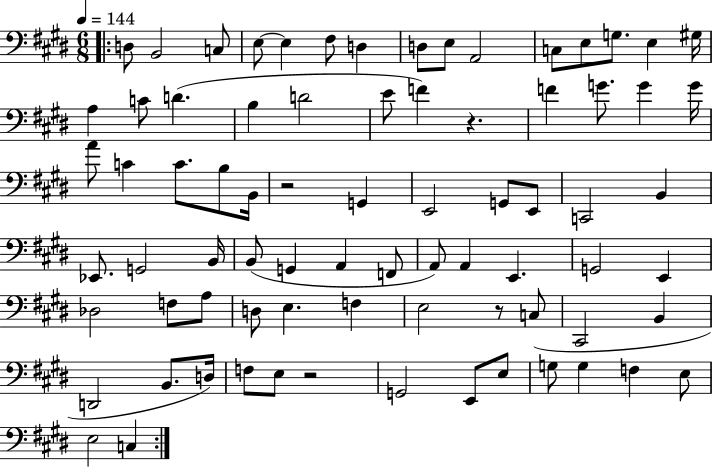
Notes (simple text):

D3/e B2/h C3/e E3/e E3/q F#3/e D3/q D3/e E3/e A2/h C3/e E3/e G3/e. E3/q G#3/s A3/q C4/e D4/q. B3/q D4/h E4/e F4/q R/q. F4/q G4/e. G4/q G4/s A4/e C4/q C4/e. B3/e B2/s R/h G2/q E2/h G2/e E2/e C2/h B2/q Eb2/e. G2/h B2/s B2/e G2/q A2/q F2/e A2/e A2/q E2/q. G2/h E2/q Db3/h F3/e A3/e D3/e E3/q. F3/q E3/h R/e C3/e C#2/h B2/q D2/h B2/e. D3/s F3/e E3/e R/h G2/h E2/e E3/e G3/e G3/q F3/q E3/e E3/h C3/q